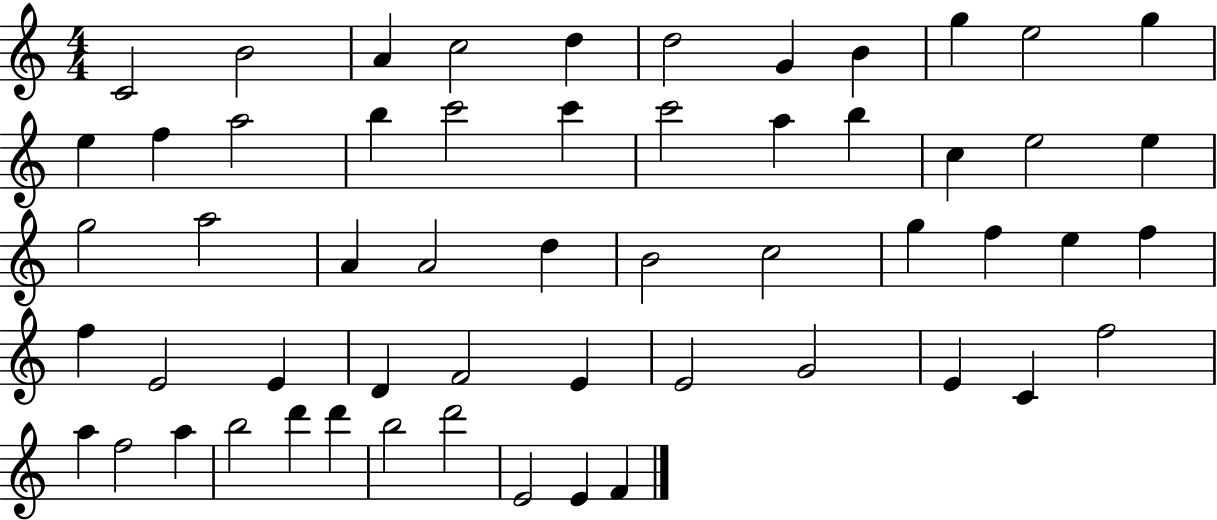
C4/h B4/h A4/q C5/h D5/q D5/h G4/q B4/q G5/q E5/h G5/q E5/q F5/q A5/h B5/q C6/h C6/q C6/h A5/q B5/q C5/q E5/h E5/q G5/h A5/h A4/q A4/h D5/q B4/h C5/h G5/q F5/q E5/q F5/q F5/q E4/h E4/q D4/q F4/h E4/q E4/h G4/h E4/q C4/q F5/h A5/q F5/h A5/q B5/h D6/q D6/q B5/h D6/h E4/h E4/q F4/q